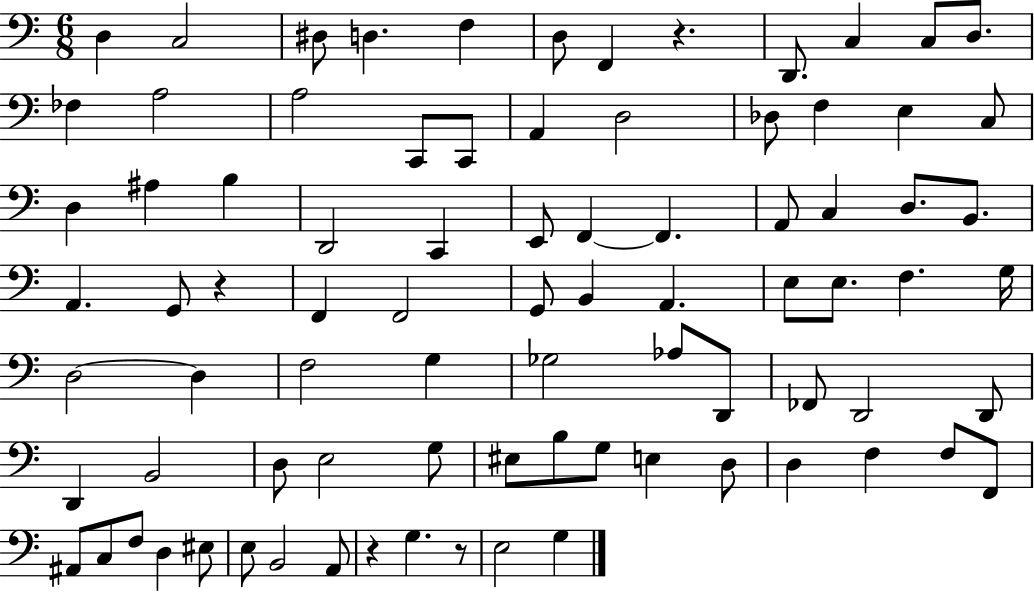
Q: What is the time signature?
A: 6/8